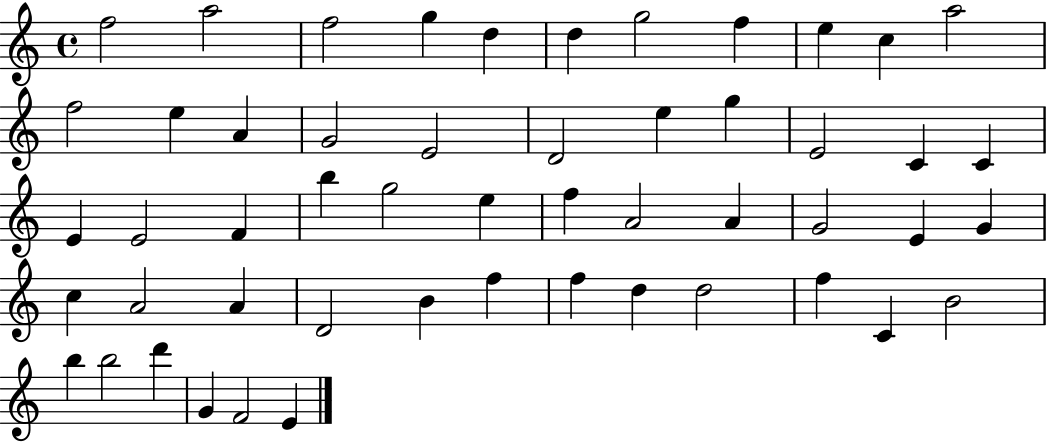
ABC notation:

X:1
T:
M:C
L:1/8
K:C
f4 a4 | f4 g2 d2 | d2 g4 f2 | e2 c2 a4 |
f4 e2 A2 | G4 E4 | D4 e2 g2 | E4 C2 C2 |
E2 E4 F2 | b2 g4 e2 | f2 A4 A2 | G4 E2 G2 |
c2 A4 A2 | D4 B2 f2 | f2 d2 d4 | f2 C2 B4 |
b2 b4 d'2 | G2 F4 E2 |]